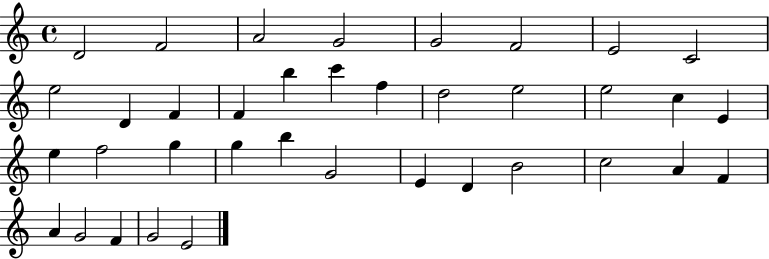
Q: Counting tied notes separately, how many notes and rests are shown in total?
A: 37